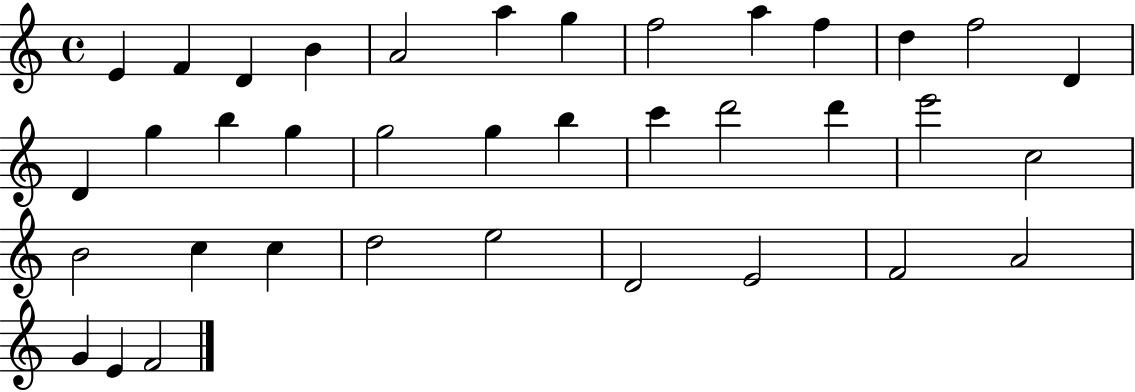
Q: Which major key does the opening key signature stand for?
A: C major